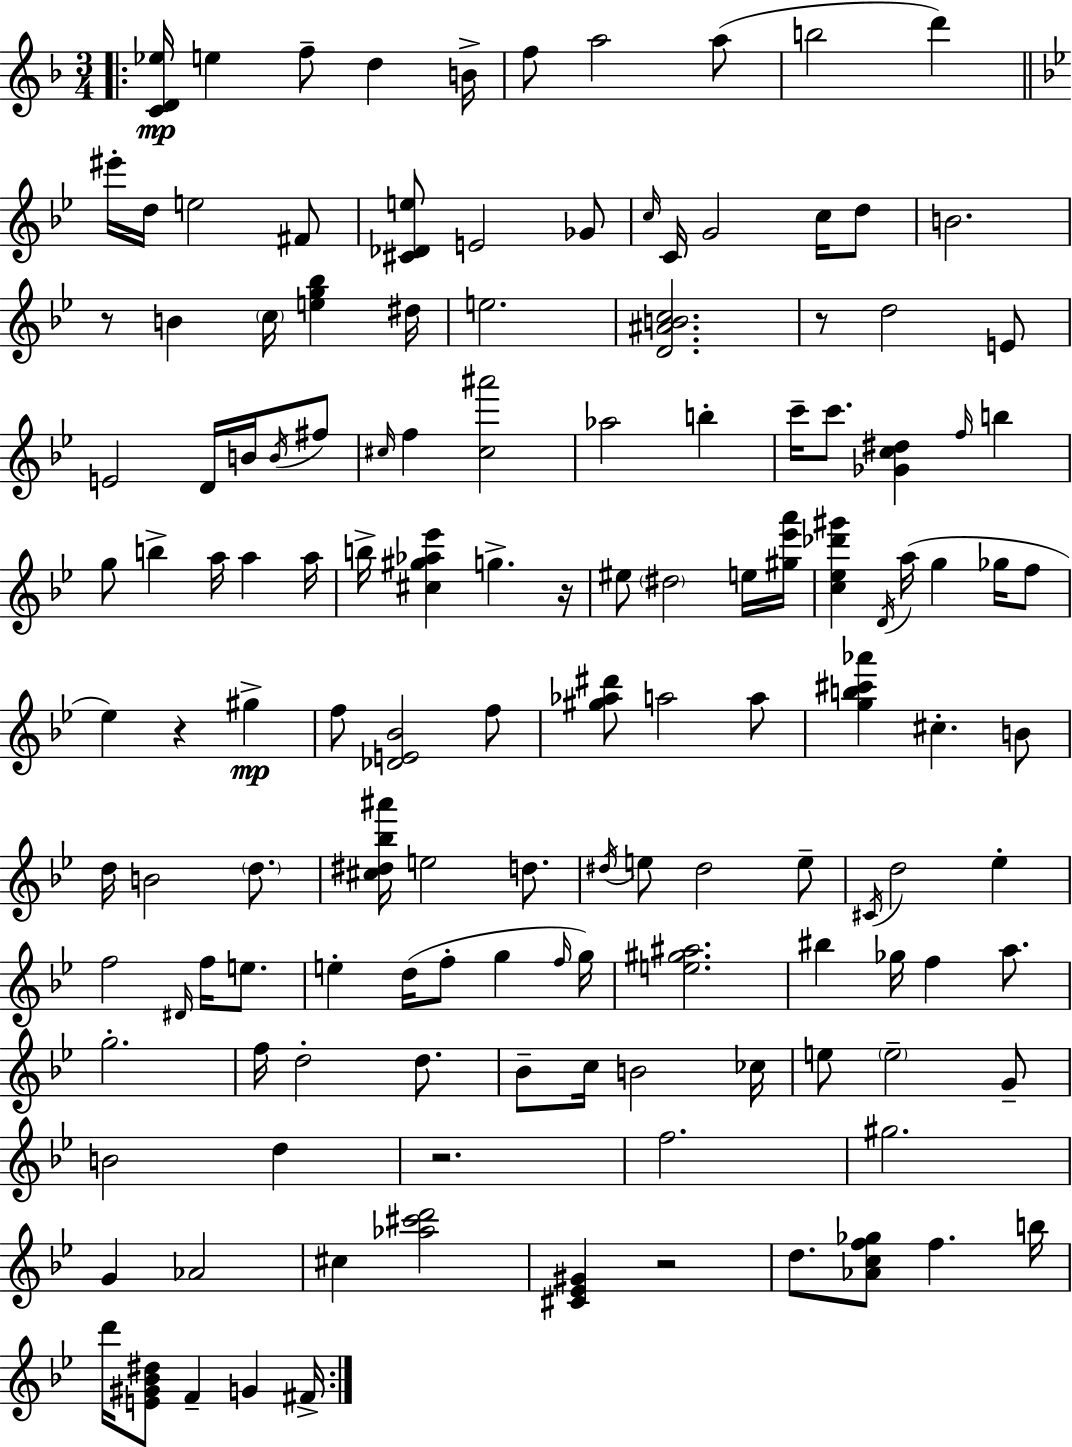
X:1
T:
M:3/4
L:1/8
K:F
|: !mp![CD_e]/2 =e2 !tenuto!f d2 !accent!=B/2 | f a4 (a | =b4 d'2) ||
K:Gm
.^e'/2 d/2 =e4 ^F | [^C_D=e] =E4 _G | {c/2} C/2 G4 c/2 d | =B6 |
z =B2 c/2 [=eg_b]2 ^d/2 | =e6 | [D^A=Bc]6 | z d4 =E |
=E4 D/2 =B/2 {/=B/2} ^f | {^c/2} f2 [^c^a']4 | _a4 .=b2 | !tenuto!c'/2 c'3/2 [_Gc^d]2 {f/2} =b2 |
g !accent!=b2 a/2 a2 a/2 | !accent!=b/2 [^c^g_ae']2 !accent!=g3 z/2 | ^e ^d4 =e/2 [^g_e'a']/2 | [ce_d'^g']2 {/=D/2} (a/2 =g2 _g/2 f |
e2) z2 !mp!!accent!^g2 | f [_D=EB]4 f | [^g_a^d'] =a4 =a | [g=b^c'_a']2 .^c3 =B |
d/2 =B4 d3/2 | [^c^db^a']/2 =e4 =d3/2 | {/^d/2} =e ^d4 !tenuto!=e | {/^C/2} d4 .e2 |
f4 {^D/2} f/2 =e3/2 | .=e2 (d/2 .f g2 {f/2} g/2) | [=e^g^a]6 | ^b2 _g/2 f2 a3/2 |
.g6 | f/2 .d4 d3/2 | !tenuto!B c/2 =B4 _c/2 | =e !tenuto!=e4 !tenuto!G |
=B4 d2 | z6 | f6 | ^g6 |
G2 _A4 | ^c2 [_a^c'd']4 | [^CE^G]2 z4 | d3/2 [_Acf_g] f3 =b/2 |
d'/2 [=E^GB^d] !tenuto!F2 =G2 !accent!^F/2 :|